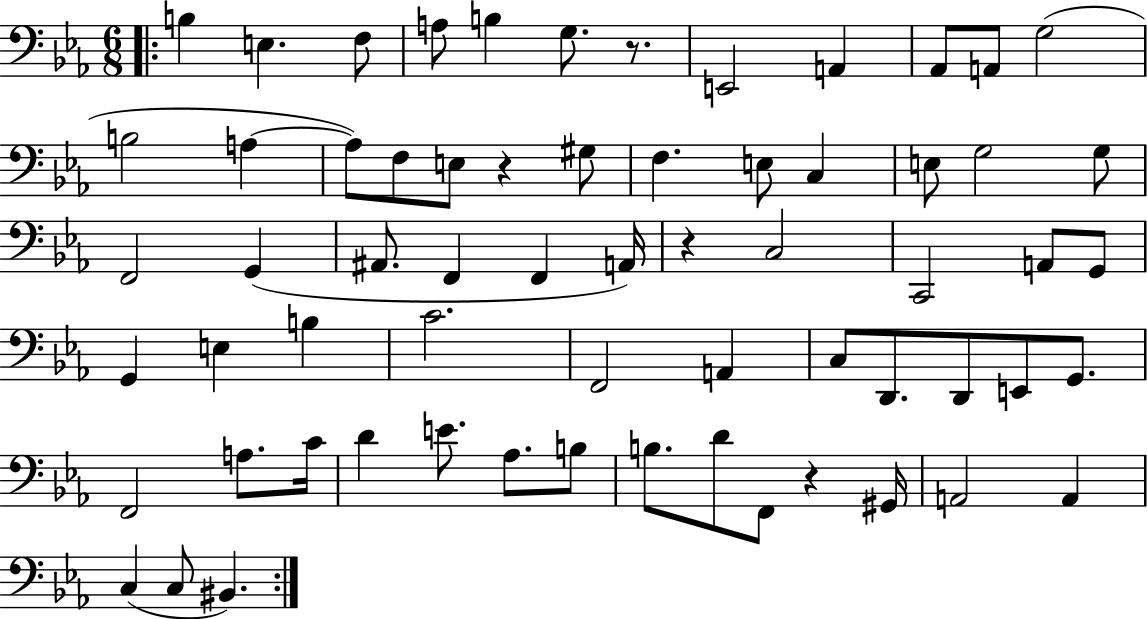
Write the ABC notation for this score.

X:1
T:
M:6/8
L:1/8
K:Eb clef=bass
|: =B,2 =E,3 F, | =A, =B,2 G,3/2 z3/2 | =E,,4 =A,,2 | A,, =A,, (G,4 |
=B,4 =A,2- | =A,) F, =E, z2 ^G, | F,3 =E, C,2 | =E, G,4 G, |
F,,4 (G,,2 | ^A,,3/2 F,,2 F,,2 =A,,/2) | z2 C,4 | C,,4 =A,, G,, |
G,,2 =E,2 =B,2 | C6 | F,,4 =A,,2 | C, D,,3/2 D,, =E,, G,,3/2 |
F,,4 =A,3/2 C/2 | D2 =E3/2 A,3/2 =B, | =B,3/2 D F,, z2 ^G,,/2 | =A,,4 =A,,2 |
(C,2 C, ^B,,3) :|